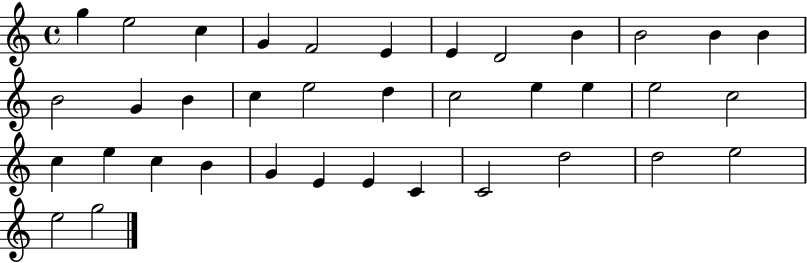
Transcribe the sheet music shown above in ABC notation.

X:1
T:
M:C
L:1/8
K:C
g2 e4 c2 | G2 F4 E2 | E2 D4 B2 | B4 B2 B2 |
B4 G2 B2 | c2 e4 d2 | c4 e2 e2 | e4 c4 |
c2 e2 c2 B2 | G2 E2 E2 C2 | C4 d4 | d4 e4 |
e4 g4 |]